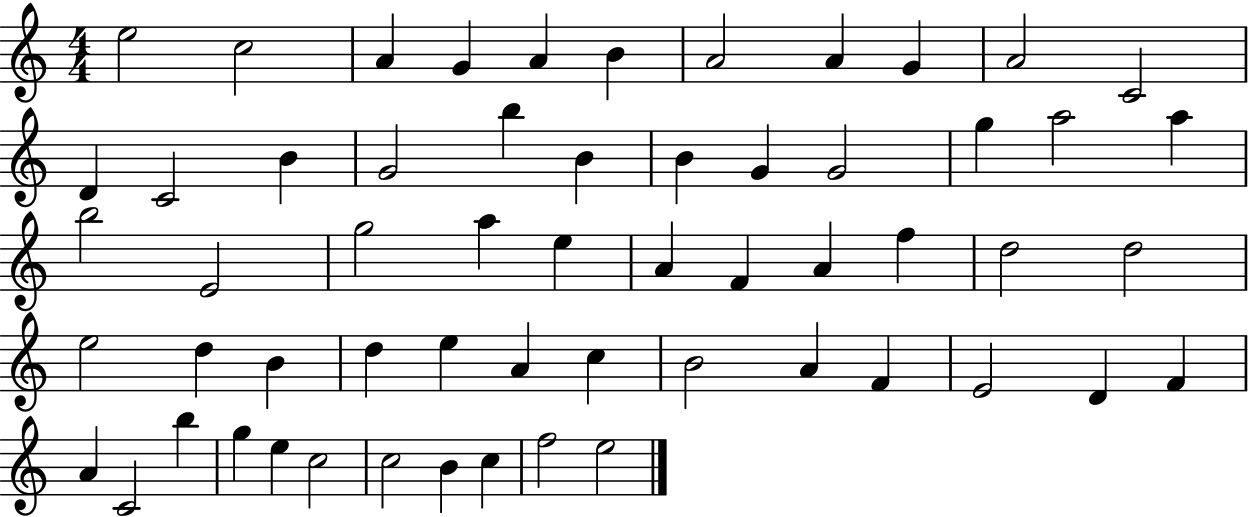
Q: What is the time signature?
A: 4/4